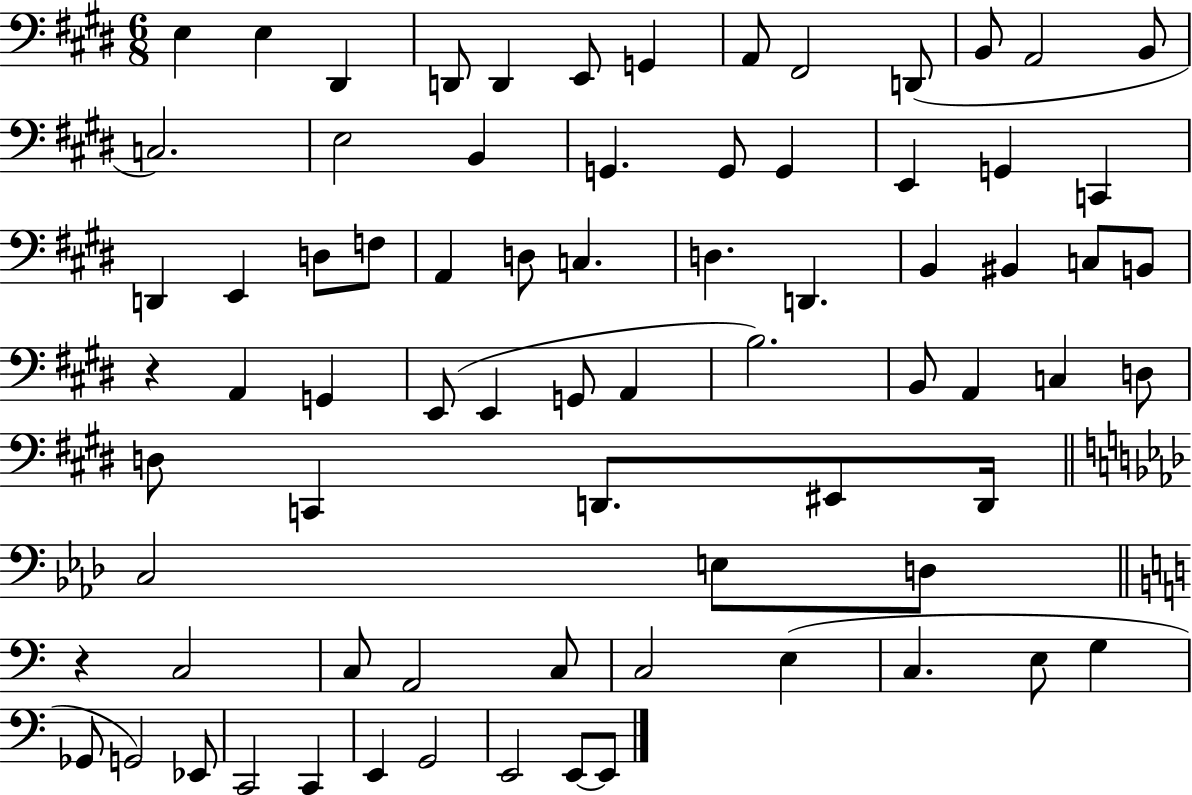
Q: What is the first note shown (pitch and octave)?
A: E3